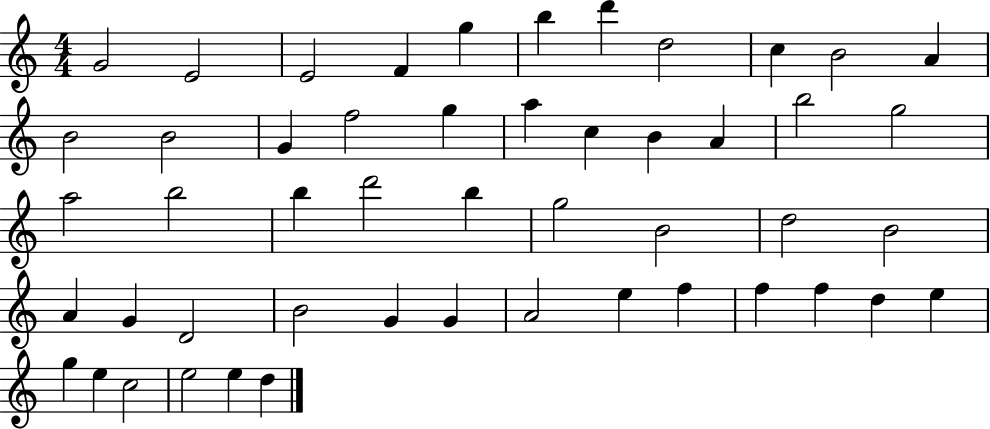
{
  \clef treble
  \numericTimeSignature
  \time 4/4
  \key c \major
  g'2 e'2 | e'2 f'4 g''4 | b''4 d'''4 d''2 | c''4 b'2 a'4 | \break b'2 b'2 | g'4 f''2 g''4 | a''4 c''4 b'4 a'4 | b''2 g''2 | \break a''2 b''2 | b''4 d'''2 b''4 | g''2 b'2 | d''2 b'2 | \break a'4 g'4 d'2 | b'2 g'4 g'4 | a'2 e''4 f''4 | f''4 f''4 d''4 e''4 | \break g''4 e''4 c''2 | e''2 e''4 d''4 | \bar "|."
}